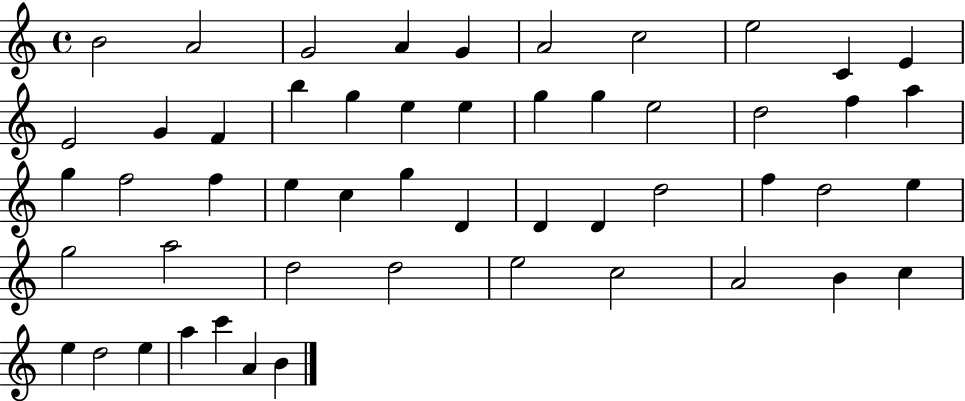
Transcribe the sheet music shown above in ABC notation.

X:1
T:
M:C
L:1/8
K:C
B4 A4 | G4 A2 G2 | A4 c4 | e4 C2 E2 |
E4 G2 F2 | b2 g2 e2 e2 | g2 g2 e4 | d4 f2 a2 |
g2 f4 f2 | e2 c2 g2 D2 | D2 D2 d4 | f2 d4 e2 |
g4 a4 | d4 d4 | e4 c4 | A4 B2 c2 |
e2 d4 e2 | a2 c'2 A2 B2 |]